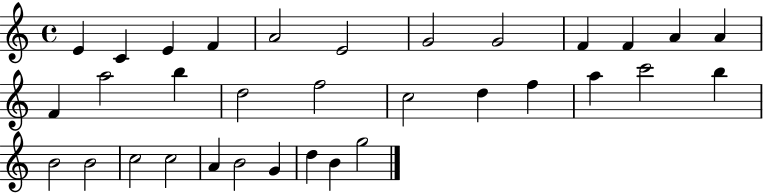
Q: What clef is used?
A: treble